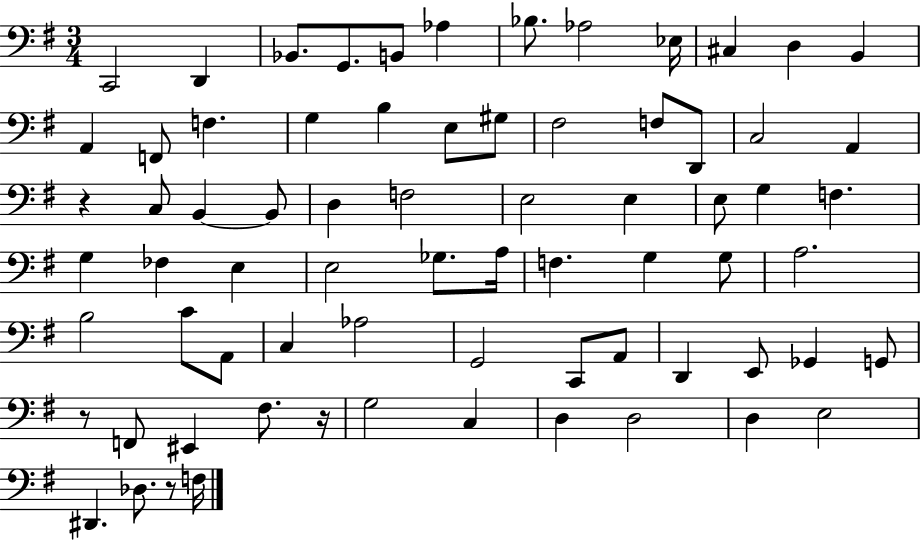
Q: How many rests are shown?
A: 4